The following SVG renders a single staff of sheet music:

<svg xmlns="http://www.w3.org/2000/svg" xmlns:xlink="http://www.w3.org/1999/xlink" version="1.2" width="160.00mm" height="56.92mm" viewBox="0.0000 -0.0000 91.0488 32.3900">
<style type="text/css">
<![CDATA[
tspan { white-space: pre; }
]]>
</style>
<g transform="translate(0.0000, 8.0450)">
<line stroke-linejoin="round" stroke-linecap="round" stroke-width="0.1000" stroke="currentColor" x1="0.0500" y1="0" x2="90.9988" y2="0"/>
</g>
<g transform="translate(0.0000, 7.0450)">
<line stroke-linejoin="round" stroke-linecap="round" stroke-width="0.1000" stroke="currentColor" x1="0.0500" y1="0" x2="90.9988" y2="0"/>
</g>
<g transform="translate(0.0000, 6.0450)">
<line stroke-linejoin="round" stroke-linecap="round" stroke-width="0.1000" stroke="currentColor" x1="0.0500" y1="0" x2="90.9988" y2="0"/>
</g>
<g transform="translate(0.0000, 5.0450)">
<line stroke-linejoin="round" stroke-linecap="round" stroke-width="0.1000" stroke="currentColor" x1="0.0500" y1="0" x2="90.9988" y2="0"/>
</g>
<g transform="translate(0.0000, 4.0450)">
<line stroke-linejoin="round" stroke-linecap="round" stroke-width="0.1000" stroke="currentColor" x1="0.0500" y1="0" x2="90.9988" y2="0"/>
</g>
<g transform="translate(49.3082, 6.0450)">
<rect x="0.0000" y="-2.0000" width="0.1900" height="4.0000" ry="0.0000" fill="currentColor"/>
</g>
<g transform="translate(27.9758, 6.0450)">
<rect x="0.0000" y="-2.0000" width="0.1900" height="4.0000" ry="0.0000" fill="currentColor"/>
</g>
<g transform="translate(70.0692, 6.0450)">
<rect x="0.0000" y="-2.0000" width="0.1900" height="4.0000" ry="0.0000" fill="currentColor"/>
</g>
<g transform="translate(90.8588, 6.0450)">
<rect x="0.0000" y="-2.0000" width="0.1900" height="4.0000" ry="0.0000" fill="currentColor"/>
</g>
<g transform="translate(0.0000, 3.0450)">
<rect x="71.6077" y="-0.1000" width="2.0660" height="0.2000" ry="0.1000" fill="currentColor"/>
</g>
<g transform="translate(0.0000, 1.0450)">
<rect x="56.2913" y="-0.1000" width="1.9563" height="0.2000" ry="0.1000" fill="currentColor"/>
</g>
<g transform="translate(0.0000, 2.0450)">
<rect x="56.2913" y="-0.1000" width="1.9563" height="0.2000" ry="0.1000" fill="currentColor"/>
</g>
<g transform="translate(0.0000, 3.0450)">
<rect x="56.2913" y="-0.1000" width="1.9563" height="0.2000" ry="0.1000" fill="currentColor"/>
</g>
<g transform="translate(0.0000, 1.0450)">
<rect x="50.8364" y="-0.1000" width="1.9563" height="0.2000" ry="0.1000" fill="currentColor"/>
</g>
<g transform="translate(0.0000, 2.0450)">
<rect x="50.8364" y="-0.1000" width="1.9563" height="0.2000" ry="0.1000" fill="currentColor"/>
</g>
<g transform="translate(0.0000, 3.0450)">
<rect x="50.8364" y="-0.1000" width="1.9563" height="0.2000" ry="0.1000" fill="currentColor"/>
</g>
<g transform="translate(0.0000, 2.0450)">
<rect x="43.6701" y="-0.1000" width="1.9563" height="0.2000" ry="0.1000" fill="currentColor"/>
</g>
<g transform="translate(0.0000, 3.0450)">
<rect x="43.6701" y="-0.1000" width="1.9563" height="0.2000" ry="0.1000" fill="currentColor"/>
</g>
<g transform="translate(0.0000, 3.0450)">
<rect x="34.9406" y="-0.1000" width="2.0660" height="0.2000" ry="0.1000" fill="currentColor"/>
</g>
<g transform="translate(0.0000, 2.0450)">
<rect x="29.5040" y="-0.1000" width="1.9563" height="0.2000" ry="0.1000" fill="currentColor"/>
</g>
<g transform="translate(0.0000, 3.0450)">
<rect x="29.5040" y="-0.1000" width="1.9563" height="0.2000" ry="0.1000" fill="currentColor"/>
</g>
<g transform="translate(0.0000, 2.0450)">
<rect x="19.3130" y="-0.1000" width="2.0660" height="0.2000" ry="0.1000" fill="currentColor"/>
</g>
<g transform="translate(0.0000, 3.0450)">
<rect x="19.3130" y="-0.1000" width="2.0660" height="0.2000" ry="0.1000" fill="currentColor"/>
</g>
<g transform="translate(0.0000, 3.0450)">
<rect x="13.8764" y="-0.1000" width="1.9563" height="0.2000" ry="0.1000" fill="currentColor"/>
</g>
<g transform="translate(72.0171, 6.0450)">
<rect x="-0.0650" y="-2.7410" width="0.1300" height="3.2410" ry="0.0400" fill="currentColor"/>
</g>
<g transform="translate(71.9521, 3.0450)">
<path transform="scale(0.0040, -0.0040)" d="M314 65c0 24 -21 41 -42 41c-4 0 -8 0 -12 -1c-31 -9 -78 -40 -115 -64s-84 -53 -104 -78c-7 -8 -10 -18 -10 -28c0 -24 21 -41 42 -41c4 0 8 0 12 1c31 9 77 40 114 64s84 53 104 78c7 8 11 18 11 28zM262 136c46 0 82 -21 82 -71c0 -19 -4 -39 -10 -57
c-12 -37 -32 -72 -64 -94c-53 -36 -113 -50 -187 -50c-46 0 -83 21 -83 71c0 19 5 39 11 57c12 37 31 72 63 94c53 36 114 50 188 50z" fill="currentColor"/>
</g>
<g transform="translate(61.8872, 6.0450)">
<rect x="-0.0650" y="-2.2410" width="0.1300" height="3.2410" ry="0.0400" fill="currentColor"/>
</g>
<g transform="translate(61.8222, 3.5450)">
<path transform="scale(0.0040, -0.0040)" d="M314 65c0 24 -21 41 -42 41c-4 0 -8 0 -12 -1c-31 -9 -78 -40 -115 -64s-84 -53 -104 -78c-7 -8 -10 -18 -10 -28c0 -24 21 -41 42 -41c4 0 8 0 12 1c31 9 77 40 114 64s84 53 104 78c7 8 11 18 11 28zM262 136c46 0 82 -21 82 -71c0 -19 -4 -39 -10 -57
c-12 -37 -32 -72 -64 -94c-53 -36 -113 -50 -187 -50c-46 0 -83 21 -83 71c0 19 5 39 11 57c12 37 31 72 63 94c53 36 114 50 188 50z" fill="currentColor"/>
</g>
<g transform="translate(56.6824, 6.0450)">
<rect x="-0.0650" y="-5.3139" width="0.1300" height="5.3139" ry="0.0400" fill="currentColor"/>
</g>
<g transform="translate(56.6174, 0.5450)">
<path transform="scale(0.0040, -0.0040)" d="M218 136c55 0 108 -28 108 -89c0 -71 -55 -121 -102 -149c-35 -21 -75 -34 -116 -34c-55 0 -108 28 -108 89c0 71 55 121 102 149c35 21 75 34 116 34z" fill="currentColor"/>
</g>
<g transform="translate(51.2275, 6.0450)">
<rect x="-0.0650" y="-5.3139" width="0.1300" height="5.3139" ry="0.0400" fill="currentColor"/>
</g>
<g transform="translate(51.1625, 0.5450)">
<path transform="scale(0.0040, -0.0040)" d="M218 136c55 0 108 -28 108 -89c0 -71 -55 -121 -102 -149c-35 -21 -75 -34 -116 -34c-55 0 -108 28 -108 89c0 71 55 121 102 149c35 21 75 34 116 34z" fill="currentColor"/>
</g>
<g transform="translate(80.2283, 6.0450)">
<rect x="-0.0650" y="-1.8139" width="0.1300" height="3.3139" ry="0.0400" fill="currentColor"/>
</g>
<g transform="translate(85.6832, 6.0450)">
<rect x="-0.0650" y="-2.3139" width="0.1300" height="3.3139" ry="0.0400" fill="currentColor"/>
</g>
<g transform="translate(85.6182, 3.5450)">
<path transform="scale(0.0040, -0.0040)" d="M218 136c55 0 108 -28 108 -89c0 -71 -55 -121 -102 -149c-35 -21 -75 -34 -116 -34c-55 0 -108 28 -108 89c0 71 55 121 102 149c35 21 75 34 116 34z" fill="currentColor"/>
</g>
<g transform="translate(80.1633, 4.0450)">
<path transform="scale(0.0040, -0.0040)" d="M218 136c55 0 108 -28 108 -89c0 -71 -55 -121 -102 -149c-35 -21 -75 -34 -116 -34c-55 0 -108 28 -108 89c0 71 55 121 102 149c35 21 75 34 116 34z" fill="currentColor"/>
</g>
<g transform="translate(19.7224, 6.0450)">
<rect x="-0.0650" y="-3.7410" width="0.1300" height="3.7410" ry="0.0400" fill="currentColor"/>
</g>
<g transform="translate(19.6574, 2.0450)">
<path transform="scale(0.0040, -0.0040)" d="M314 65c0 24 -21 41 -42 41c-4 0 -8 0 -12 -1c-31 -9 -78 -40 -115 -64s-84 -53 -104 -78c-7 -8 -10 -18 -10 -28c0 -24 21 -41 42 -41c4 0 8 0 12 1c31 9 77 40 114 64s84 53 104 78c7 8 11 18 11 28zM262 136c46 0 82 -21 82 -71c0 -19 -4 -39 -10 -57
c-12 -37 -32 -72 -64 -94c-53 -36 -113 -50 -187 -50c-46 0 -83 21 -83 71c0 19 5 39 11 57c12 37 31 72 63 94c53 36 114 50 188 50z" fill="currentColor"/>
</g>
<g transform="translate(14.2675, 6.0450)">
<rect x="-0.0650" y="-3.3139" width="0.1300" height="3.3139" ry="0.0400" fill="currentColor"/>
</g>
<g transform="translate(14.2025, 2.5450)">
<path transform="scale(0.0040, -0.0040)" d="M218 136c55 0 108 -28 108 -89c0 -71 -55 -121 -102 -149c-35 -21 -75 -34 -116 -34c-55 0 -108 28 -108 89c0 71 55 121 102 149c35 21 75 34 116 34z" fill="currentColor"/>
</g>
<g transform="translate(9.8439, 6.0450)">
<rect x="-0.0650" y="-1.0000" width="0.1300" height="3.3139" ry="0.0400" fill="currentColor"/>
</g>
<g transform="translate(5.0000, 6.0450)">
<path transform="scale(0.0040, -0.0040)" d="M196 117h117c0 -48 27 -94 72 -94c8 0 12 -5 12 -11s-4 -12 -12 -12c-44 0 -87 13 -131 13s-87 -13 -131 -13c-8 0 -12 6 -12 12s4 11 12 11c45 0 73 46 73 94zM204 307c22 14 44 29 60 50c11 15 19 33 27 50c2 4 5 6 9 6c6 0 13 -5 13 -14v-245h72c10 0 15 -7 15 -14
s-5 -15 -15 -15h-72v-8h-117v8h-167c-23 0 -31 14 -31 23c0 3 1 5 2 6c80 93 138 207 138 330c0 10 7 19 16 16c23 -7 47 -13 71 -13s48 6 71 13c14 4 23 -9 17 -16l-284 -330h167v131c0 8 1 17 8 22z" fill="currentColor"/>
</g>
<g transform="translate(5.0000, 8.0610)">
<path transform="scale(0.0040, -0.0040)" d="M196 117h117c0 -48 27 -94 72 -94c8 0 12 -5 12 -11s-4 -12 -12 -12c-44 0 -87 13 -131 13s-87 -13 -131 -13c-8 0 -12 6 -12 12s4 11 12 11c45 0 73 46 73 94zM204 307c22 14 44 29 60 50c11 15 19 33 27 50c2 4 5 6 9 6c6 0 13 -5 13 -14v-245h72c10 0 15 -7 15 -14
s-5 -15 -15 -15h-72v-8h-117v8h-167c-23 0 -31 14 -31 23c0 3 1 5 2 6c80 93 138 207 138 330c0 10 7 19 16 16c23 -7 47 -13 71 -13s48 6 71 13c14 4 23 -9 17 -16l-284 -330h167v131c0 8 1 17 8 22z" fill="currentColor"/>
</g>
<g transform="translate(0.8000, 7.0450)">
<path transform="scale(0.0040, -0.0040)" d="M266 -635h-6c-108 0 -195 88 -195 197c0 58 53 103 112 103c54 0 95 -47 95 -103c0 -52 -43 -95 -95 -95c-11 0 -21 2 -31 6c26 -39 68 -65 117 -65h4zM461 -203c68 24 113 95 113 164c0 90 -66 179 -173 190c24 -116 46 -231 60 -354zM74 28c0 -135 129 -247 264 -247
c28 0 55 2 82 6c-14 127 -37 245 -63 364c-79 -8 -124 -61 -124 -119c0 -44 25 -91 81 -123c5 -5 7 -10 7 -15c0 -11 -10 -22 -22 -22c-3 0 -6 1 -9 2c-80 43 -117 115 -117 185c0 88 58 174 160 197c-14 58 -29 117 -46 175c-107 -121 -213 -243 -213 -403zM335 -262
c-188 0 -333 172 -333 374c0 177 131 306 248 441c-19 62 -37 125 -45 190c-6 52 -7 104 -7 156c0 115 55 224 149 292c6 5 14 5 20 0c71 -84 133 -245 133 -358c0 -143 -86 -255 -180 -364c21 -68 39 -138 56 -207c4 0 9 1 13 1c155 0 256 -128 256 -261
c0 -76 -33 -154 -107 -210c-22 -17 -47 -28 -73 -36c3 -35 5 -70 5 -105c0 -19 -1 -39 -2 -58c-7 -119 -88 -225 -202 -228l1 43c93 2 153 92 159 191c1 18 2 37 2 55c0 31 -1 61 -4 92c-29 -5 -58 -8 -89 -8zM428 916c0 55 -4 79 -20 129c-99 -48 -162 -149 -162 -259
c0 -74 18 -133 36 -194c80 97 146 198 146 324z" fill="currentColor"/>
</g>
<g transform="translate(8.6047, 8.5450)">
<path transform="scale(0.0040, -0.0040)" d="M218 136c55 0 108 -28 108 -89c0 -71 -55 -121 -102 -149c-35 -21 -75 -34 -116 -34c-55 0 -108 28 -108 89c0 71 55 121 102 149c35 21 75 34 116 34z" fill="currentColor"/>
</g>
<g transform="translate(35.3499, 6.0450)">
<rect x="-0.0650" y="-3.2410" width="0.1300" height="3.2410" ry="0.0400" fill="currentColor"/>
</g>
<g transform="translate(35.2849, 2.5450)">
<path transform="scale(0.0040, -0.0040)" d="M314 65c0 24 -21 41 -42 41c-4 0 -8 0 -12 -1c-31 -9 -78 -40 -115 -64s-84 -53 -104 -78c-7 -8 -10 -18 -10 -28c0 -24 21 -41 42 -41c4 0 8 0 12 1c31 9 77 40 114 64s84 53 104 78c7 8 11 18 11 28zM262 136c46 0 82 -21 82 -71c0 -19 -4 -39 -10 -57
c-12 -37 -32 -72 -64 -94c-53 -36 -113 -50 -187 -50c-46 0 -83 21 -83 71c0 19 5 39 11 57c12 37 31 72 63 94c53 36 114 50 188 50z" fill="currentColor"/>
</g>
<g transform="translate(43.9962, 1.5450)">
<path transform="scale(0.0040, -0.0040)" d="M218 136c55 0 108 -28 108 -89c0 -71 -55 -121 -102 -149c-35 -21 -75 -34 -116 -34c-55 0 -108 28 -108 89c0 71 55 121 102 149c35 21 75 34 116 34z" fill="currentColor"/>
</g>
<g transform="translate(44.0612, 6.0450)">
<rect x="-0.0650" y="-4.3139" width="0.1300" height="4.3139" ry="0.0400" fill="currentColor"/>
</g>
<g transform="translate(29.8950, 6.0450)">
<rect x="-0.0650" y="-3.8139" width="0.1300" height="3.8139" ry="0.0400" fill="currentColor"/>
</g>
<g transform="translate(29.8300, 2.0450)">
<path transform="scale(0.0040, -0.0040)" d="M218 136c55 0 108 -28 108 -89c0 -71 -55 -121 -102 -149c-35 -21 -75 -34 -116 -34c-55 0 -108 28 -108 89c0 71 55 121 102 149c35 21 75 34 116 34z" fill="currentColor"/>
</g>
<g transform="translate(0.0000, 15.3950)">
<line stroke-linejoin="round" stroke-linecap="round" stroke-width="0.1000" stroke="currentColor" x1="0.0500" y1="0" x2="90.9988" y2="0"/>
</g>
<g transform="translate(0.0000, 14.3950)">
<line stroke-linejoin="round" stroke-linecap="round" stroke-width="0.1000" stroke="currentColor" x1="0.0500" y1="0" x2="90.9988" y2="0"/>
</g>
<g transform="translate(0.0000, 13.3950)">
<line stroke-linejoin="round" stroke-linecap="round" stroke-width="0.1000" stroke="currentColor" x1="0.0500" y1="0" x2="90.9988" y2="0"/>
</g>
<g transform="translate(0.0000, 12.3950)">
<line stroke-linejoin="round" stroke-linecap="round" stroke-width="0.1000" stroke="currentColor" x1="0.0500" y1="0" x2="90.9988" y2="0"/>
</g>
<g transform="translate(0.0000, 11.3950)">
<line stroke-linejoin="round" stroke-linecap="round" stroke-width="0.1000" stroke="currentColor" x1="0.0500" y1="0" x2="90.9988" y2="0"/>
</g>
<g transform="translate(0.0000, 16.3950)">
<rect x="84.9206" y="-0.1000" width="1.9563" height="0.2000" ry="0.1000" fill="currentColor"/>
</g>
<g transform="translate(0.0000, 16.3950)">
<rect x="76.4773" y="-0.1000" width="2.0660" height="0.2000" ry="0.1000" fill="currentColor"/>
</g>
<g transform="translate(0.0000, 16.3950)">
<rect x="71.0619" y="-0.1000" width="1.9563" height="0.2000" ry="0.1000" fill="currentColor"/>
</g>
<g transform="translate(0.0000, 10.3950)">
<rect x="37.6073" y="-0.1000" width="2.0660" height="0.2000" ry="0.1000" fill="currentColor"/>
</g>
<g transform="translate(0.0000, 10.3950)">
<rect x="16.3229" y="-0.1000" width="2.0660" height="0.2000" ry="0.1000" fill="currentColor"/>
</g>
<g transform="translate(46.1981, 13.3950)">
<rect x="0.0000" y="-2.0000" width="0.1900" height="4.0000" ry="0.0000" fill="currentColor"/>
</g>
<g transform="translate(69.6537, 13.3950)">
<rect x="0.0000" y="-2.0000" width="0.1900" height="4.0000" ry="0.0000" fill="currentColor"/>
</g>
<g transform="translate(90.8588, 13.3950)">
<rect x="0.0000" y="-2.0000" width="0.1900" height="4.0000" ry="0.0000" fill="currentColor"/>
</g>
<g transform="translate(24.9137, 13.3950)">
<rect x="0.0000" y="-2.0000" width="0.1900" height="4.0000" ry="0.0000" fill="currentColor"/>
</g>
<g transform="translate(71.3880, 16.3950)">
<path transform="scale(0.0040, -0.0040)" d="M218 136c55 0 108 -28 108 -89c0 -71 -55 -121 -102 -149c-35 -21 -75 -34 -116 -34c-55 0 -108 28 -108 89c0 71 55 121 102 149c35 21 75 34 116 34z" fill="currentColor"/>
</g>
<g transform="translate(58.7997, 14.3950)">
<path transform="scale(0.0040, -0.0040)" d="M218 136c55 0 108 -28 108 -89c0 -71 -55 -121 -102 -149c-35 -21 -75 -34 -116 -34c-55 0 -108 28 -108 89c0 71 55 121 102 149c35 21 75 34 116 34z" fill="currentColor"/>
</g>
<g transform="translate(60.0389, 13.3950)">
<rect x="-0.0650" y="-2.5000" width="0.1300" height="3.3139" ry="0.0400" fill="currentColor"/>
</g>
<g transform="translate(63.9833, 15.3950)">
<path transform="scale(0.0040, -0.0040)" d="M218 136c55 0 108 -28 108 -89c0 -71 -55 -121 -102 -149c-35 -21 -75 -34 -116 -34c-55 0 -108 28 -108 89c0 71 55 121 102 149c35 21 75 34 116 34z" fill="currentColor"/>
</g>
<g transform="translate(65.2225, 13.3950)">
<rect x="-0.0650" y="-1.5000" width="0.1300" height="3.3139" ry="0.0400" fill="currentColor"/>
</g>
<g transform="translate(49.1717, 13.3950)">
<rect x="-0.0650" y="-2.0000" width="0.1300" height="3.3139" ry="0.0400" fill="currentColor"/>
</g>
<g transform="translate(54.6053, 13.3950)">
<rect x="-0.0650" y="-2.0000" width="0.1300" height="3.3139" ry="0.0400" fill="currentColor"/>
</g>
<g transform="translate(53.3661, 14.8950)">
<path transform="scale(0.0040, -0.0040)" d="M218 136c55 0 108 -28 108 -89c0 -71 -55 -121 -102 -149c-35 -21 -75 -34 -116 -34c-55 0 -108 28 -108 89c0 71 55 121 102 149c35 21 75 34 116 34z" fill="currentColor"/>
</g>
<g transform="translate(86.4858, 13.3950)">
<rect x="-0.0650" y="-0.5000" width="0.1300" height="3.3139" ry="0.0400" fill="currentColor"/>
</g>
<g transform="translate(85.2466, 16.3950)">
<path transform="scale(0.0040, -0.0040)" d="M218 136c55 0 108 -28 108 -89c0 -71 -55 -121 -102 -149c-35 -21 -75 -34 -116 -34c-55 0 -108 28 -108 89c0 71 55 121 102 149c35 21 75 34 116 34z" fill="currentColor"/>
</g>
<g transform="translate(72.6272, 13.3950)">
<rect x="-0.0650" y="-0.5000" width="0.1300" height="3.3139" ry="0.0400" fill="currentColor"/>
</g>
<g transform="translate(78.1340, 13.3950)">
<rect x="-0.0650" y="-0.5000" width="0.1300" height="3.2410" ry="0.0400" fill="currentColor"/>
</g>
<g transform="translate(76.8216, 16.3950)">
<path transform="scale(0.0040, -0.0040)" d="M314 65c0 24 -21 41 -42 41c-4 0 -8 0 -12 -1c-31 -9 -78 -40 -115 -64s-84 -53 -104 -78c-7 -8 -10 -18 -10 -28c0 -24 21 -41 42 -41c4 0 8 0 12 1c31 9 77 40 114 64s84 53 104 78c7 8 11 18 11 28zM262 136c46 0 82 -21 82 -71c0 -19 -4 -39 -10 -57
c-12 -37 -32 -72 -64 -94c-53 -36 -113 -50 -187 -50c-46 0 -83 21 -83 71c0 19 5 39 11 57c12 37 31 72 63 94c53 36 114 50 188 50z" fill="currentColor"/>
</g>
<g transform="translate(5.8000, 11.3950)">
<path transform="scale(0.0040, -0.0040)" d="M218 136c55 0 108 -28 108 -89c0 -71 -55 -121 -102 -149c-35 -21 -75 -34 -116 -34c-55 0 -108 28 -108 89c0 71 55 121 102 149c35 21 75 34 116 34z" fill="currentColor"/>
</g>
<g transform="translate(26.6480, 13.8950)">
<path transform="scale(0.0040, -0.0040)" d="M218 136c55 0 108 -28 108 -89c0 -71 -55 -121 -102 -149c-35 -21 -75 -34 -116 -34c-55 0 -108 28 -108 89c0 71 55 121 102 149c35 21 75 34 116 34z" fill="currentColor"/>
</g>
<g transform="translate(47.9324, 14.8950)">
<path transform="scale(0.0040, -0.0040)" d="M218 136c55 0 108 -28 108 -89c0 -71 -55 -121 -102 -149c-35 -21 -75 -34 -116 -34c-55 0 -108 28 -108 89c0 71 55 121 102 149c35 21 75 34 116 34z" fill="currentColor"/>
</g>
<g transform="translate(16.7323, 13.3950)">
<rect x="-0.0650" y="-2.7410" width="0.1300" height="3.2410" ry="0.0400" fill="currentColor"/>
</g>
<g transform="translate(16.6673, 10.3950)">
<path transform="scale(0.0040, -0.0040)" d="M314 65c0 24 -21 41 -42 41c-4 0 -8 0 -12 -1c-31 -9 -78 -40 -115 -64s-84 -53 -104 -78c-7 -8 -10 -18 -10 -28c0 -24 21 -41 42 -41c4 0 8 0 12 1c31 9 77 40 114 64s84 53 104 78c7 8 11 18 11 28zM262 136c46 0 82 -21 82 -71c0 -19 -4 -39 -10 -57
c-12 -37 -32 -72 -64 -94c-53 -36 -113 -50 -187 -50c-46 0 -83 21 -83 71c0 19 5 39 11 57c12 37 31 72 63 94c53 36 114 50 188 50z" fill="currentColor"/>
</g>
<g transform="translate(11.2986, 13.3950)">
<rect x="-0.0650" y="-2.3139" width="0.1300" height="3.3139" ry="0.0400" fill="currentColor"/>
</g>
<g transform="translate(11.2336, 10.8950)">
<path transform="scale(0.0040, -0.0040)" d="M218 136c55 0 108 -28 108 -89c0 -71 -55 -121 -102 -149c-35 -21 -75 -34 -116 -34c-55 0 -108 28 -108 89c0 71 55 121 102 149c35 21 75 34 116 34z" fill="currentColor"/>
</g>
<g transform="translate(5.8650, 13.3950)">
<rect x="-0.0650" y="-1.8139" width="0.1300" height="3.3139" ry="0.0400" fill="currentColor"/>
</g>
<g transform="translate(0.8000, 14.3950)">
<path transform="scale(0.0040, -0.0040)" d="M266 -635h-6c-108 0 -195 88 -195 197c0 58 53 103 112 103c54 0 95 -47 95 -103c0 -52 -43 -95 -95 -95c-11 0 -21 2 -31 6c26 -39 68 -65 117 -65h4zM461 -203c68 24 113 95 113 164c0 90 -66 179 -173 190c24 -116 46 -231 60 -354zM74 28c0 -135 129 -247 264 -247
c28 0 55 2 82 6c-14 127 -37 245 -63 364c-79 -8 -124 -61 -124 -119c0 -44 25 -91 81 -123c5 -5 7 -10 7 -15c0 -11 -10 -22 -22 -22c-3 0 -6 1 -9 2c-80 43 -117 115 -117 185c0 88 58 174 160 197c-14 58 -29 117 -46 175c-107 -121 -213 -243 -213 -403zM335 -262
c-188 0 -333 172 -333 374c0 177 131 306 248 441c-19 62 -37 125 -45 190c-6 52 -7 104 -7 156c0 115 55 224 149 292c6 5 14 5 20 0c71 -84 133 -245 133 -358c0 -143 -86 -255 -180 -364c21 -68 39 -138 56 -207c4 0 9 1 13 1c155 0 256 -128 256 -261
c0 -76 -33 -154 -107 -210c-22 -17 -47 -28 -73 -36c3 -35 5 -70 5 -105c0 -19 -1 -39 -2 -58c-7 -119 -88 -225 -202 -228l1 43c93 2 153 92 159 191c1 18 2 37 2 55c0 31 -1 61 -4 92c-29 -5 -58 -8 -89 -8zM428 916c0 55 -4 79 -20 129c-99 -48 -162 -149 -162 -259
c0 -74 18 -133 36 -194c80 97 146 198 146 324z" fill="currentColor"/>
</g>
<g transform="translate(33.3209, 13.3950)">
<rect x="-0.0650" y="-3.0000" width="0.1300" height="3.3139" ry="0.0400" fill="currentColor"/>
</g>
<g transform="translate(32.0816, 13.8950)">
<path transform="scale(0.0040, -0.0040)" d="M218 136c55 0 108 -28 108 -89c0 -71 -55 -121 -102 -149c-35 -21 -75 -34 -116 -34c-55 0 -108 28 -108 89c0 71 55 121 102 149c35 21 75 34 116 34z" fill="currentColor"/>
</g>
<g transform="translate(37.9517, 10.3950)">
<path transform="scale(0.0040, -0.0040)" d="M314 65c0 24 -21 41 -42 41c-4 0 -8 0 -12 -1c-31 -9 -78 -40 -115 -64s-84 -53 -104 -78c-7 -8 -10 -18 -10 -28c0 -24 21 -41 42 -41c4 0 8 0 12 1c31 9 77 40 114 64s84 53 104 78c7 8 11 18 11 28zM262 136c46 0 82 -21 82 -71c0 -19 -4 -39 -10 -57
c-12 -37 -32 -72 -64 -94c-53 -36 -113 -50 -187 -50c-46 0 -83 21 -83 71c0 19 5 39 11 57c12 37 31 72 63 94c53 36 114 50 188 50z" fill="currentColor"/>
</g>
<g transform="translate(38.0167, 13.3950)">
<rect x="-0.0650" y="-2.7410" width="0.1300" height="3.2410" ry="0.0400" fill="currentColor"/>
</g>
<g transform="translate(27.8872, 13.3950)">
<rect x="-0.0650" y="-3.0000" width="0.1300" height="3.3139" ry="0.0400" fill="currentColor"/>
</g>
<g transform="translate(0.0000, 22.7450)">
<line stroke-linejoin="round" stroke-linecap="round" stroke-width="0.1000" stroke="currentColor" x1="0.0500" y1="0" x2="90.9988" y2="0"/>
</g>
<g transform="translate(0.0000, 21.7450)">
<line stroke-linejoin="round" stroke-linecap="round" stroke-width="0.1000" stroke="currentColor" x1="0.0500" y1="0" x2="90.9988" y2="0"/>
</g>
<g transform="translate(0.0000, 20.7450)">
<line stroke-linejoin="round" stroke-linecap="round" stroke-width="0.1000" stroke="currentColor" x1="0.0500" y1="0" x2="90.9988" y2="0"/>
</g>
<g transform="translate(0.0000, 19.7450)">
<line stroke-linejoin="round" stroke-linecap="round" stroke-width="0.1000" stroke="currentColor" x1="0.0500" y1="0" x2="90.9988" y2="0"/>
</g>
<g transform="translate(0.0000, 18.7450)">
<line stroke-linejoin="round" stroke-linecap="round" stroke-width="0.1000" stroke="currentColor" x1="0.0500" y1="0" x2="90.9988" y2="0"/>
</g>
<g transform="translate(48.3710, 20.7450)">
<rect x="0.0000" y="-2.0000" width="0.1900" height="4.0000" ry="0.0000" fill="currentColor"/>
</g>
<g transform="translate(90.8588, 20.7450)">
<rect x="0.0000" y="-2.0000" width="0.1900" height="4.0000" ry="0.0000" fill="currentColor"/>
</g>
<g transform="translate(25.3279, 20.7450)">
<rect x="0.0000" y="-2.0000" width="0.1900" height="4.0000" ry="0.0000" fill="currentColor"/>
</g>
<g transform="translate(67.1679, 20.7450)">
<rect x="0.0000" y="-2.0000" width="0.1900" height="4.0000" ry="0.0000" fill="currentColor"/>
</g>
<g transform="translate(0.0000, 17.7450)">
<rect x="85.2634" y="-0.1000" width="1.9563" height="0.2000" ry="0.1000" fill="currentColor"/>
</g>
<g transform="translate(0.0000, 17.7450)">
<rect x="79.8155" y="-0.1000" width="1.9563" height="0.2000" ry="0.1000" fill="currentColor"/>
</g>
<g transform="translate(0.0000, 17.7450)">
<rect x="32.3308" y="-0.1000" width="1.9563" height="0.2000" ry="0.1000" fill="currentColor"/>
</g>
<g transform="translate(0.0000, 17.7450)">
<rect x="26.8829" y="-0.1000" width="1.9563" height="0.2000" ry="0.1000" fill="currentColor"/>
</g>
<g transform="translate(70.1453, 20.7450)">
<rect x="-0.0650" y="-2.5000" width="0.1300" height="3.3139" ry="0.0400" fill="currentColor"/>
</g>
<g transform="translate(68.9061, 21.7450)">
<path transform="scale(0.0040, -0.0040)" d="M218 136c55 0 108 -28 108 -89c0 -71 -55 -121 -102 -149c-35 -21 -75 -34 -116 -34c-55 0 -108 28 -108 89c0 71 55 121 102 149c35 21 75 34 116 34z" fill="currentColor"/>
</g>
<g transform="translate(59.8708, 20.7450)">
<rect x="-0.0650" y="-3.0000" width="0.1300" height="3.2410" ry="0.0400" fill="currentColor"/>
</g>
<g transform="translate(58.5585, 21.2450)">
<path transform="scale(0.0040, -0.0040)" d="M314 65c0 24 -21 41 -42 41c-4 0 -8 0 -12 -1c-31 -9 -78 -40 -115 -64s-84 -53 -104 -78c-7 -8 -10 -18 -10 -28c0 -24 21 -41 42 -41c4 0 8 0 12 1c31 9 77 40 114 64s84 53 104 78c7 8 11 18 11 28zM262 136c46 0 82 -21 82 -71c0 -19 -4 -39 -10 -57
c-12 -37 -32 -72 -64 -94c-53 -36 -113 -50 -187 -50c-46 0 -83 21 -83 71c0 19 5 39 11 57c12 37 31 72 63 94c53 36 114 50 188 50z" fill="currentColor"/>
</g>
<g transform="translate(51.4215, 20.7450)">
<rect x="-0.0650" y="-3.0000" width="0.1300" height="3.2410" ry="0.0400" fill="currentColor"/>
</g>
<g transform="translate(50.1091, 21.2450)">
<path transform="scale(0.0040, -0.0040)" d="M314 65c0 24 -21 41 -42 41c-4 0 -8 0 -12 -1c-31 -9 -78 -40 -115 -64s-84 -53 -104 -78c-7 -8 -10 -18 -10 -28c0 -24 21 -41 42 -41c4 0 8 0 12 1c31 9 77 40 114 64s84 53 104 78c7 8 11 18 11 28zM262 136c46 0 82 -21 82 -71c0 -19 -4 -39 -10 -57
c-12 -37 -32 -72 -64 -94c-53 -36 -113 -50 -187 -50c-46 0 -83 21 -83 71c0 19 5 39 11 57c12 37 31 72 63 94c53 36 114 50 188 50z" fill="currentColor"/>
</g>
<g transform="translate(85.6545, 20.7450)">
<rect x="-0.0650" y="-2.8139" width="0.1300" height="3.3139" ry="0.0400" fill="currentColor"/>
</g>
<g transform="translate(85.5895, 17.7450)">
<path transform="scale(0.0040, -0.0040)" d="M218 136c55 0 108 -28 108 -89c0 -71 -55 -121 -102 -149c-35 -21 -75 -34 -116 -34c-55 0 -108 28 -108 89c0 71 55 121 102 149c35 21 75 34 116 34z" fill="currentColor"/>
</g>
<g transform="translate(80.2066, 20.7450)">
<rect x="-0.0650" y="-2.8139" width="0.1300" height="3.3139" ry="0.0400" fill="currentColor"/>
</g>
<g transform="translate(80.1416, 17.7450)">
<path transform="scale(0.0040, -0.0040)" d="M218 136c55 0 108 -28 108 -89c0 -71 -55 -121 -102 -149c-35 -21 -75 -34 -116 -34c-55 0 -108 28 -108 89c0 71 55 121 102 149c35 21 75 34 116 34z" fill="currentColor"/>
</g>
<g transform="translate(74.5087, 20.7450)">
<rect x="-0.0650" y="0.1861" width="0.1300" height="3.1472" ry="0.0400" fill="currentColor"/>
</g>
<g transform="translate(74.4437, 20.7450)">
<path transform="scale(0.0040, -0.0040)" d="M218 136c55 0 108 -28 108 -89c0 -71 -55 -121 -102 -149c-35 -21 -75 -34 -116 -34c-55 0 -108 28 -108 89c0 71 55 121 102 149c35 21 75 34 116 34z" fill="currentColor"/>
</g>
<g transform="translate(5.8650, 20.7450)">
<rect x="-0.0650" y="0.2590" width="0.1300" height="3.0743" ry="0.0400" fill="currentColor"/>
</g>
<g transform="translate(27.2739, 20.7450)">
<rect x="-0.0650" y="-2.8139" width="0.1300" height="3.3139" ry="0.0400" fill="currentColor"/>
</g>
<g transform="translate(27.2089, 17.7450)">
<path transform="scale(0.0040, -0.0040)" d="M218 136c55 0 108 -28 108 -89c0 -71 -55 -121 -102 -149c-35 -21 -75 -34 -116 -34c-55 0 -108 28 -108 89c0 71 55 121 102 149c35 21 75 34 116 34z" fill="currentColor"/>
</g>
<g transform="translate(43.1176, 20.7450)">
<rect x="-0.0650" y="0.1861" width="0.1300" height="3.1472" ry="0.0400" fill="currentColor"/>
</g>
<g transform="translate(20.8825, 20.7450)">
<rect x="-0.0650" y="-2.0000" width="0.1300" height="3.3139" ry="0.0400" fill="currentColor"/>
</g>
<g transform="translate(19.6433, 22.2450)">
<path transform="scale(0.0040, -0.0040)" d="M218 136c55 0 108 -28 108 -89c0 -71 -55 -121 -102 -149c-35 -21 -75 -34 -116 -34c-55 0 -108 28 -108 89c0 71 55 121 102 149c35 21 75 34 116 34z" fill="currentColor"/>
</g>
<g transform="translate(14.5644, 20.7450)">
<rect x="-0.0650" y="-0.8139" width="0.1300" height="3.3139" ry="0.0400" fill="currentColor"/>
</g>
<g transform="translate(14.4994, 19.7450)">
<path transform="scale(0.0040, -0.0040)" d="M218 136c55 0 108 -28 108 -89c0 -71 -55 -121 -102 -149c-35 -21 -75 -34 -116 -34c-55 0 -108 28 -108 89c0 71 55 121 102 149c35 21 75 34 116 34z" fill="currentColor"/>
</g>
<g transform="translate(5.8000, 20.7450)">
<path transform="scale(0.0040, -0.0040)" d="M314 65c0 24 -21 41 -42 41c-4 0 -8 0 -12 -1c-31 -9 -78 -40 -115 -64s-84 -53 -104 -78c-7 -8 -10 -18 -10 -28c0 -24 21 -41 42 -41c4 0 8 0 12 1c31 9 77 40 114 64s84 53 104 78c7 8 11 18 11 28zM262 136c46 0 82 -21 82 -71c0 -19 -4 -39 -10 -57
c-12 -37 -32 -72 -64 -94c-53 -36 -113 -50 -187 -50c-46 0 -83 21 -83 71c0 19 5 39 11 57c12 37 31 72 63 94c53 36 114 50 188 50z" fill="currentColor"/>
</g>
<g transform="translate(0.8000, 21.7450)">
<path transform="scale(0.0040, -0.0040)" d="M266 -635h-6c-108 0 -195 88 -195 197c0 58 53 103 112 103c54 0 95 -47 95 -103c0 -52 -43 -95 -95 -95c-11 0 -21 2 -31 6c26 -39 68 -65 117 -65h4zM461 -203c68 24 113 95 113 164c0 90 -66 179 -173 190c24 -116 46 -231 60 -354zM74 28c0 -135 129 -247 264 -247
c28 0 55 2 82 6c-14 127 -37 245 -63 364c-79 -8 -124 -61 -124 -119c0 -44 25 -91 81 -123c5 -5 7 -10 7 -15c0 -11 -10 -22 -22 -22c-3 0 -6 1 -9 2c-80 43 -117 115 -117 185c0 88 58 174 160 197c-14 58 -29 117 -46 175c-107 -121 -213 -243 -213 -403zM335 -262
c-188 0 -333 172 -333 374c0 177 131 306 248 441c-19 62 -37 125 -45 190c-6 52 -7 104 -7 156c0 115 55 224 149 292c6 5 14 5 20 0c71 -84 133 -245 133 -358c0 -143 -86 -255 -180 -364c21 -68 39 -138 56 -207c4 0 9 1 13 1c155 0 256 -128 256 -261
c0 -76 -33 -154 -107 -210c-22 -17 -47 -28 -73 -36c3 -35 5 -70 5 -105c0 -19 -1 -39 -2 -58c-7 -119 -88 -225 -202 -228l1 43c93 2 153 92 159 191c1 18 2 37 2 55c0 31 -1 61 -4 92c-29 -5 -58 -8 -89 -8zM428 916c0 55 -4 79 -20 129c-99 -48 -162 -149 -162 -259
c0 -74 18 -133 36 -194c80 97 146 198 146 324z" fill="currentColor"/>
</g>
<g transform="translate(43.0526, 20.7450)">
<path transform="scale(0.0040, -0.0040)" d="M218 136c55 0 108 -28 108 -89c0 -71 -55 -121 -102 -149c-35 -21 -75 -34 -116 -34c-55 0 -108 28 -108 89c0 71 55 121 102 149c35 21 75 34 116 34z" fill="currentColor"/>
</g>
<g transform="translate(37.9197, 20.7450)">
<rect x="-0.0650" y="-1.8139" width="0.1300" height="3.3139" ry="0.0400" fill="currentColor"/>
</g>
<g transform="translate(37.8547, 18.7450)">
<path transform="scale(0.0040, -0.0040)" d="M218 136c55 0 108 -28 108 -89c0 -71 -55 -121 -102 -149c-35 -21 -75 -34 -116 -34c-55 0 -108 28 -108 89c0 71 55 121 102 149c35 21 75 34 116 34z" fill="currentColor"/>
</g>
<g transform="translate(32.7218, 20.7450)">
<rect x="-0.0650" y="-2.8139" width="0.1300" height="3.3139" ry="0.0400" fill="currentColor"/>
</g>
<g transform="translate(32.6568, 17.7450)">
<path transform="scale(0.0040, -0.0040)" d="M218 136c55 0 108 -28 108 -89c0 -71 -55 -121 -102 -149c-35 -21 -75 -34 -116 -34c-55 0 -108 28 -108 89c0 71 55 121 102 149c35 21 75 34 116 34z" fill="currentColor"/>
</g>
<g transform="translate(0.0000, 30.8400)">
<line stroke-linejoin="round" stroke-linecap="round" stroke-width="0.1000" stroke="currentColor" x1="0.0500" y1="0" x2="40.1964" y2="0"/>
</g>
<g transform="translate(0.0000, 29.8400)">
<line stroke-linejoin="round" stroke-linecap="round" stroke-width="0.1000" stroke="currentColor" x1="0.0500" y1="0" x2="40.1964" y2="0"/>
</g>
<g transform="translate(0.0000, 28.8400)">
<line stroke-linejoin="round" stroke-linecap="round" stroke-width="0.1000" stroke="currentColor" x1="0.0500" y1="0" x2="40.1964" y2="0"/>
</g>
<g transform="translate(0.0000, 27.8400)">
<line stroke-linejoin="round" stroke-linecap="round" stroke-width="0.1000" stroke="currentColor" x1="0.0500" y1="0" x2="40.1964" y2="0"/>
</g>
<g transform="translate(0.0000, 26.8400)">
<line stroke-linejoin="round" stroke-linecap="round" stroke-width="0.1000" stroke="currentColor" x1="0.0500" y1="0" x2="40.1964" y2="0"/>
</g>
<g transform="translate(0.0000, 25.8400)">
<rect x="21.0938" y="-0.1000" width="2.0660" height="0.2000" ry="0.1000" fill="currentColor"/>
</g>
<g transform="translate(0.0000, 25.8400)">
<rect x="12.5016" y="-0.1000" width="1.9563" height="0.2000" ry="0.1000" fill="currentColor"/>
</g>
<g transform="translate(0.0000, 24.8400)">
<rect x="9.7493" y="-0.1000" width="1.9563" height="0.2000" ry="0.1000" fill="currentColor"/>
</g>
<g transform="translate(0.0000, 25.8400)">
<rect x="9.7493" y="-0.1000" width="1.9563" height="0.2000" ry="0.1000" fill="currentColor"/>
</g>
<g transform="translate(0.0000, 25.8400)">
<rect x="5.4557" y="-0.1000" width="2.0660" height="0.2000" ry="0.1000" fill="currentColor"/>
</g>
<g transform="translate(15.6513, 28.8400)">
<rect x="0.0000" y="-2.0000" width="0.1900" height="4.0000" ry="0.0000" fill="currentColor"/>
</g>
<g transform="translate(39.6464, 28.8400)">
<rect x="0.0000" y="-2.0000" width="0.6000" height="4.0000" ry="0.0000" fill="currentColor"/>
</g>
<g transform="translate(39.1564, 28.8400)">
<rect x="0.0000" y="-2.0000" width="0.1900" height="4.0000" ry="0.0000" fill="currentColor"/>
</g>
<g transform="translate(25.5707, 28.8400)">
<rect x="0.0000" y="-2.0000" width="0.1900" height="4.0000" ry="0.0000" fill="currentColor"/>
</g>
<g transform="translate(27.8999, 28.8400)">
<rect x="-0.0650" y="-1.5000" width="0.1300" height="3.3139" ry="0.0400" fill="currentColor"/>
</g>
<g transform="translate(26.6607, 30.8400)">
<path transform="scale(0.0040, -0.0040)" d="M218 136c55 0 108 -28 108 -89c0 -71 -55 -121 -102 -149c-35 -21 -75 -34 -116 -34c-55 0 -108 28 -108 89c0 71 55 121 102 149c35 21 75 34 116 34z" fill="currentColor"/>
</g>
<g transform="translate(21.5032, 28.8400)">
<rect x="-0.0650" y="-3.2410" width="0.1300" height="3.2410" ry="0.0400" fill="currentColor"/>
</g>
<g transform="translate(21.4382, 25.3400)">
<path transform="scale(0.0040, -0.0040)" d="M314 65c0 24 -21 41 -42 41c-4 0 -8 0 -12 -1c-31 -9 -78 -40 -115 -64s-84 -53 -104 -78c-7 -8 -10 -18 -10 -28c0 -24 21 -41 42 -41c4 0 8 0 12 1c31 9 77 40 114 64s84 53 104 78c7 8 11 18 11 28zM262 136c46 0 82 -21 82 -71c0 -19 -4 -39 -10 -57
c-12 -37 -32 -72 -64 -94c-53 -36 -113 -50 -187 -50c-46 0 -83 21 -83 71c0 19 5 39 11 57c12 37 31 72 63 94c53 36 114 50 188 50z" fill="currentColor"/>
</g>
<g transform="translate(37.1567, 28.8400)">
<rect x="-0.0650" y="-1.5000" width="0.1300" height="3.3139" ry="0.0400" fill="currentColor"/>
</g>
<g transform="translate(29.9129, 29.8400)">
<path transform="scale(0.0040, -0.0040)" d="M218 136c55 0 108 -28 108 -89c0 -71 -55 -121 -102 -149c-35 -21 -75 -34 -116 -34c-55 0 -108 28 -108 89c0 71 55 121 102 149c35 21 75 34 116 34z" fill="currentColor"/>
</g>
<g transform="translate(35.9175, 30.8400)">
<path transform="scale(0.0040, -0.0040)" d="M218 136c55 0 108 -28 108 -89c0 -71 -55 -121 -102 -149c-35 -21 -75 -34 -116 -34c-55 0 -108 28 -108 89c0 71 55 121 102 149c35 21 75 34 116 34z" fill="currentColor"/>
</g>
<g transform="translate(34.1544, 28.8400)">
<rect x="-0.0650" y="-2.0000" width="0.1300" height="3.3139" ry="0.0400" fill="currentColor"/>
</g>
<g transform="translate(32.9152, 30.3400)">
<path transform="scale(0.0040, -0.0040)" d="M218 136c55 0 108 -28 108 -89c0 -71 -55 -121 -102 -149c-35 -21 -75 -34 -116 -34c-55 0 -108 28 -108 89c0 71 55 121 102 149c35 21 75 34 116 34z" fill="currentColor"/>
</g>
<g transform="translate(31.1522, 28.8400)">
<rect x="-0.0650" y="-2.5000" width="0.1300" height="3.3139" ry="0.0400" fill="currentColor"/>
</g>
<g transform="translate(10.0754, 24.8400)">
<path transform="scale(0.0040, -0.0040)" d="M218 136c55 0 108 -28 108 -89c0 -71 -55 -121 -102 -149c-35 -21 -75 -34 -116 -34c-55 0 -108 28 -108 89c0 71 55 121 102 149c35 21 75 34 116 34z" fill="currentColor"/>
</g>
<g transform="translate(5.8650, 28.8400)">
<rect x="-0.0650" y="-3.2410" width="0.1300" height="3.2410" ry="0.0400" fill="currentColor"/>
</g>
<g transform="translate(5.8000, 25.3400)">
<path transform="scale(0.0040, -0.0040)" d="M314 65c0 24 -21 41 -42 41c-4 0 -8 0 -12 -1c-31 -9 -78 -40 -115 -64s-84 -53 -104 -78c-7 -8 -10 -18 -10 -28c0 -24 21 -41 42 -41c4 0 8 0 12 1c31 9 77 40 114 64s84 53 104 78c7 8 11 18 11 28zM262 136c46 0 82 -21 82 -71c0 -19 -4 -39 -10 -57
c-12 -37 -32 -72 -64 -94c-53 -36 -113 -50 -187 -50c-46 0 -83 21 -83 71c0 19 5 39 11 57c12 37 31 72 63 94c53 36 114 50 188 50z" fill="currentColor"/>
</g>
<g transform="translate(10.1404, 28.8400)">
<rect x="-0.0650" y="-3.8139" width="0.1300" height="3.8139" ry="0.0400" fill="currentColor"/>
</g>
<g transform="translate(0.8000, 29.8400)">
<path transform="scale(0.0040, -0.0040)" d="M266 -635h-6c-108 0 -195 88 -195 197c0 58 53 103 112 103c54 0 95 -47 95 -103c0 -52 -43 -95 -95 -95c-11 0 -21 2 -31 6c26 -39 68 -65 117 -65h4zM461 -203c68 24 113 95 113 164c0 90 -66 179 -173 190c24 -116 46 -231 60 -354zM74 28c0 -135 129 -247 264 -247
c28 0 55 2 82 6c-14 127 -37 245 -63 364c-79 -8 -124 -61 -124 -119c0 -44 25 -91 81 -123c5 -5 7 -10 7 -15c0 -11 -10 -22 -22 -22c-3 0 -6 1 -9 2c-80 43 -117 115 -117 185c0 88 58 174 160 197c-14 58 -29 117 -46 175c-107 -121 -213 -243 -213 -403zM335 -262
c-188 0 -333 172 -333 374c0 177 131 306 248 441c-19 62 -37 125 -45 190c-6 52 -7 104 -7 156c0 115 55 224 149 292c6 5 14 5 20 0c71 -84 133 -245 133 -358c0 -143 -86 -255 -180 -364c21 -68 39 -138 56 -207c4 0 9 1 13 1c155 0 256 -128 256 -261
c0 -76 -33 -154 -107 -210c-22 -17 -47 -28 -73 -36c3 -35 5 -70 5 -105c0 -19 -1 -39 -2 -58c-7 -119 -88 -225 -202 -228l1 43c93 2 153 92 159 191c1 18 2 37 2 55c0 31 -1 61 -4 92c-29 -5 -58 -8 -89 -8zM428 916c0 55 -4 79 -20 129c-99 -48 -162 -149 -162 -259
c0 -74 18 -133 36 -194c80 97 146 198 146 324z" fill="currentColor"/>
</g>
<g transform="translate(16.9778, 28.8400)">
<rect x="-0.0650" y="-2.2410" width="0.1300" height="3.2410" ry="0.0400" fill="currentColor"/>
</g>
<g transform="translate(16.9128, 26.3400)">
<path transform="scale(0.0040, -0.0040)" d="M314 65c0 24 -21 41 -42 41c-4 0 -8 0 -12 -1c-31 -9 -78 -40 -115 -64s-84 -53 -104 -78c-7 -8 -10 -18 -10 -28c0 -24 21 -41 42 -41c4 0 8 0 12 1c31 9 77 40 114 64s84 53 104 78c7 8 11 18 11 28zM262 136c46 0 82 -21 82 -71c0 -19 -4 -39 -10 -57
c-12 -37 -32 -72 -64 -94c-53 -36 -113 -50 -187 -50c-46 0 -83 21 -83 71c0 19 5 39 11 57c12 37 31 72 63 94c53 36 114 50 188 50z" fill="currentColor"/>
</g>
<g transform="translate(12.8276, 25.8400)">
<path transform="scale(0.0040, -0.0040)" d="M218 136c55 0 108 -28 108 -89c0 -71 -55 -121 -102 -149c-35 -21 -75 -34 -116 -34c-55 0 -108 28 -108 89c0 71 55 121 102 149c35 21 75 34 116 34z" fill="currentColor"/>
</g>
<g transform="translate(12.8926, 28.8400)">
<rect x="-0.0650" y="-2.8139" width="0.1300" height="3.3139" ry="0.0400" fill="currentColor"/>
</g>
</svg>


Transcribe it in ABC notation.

X:1
T:
M:4/4
L:1/8
K:C
D2 b2 c'4 | c'2 b4 d'2 | f'2 f'2 g4 | a4 f2 g2 |
f2 g2 a4 | A2 A2 a4 | F2 F2 G2 E2 | C2 C4 C2 |
B4 d2 F2 | a2 a2 f2 B2 | A4 A4 | G2 B2 a2 a2 |
b4 c'2 a2 | g4 b4 | E2 G2 F2 E2 |]